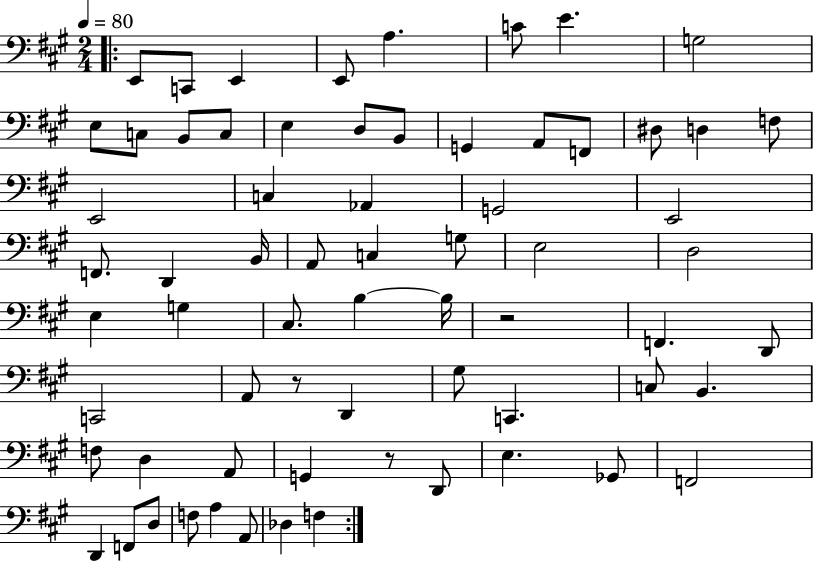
X:1
T:
M:2/4
L:1/8
Q:1/4=80
K:A clef=bass
|: E,, =C,, E,,2 | E,, A,3 | =C E3 | =G,4 |
E, =C, B,, =C, | E,2 D, B,, | =G,,2 A,, =F,, | ^D, =D,2 =F, |
E,,4 | =C,2 _A,,2 | =G,,4 | E,,4 |
=F,,3/2 D,,2 B,,/2 | A,, =C,2 =G, | E,4 | D,4 |
E,2 =G,2 | C,3/2 B,2- B,/2 | z4 | =F,,3 D,, |
=C,,4 | A,, z D,,2 | G, =C,,3 | =C, B,,3 |
=F, D,2 A,, | =G,,2 z D,, | E,3 _G,, | =F,,4 |
D,,2 =F,, D, | =F, A,2 A,, | _D,2 =F,2 :|